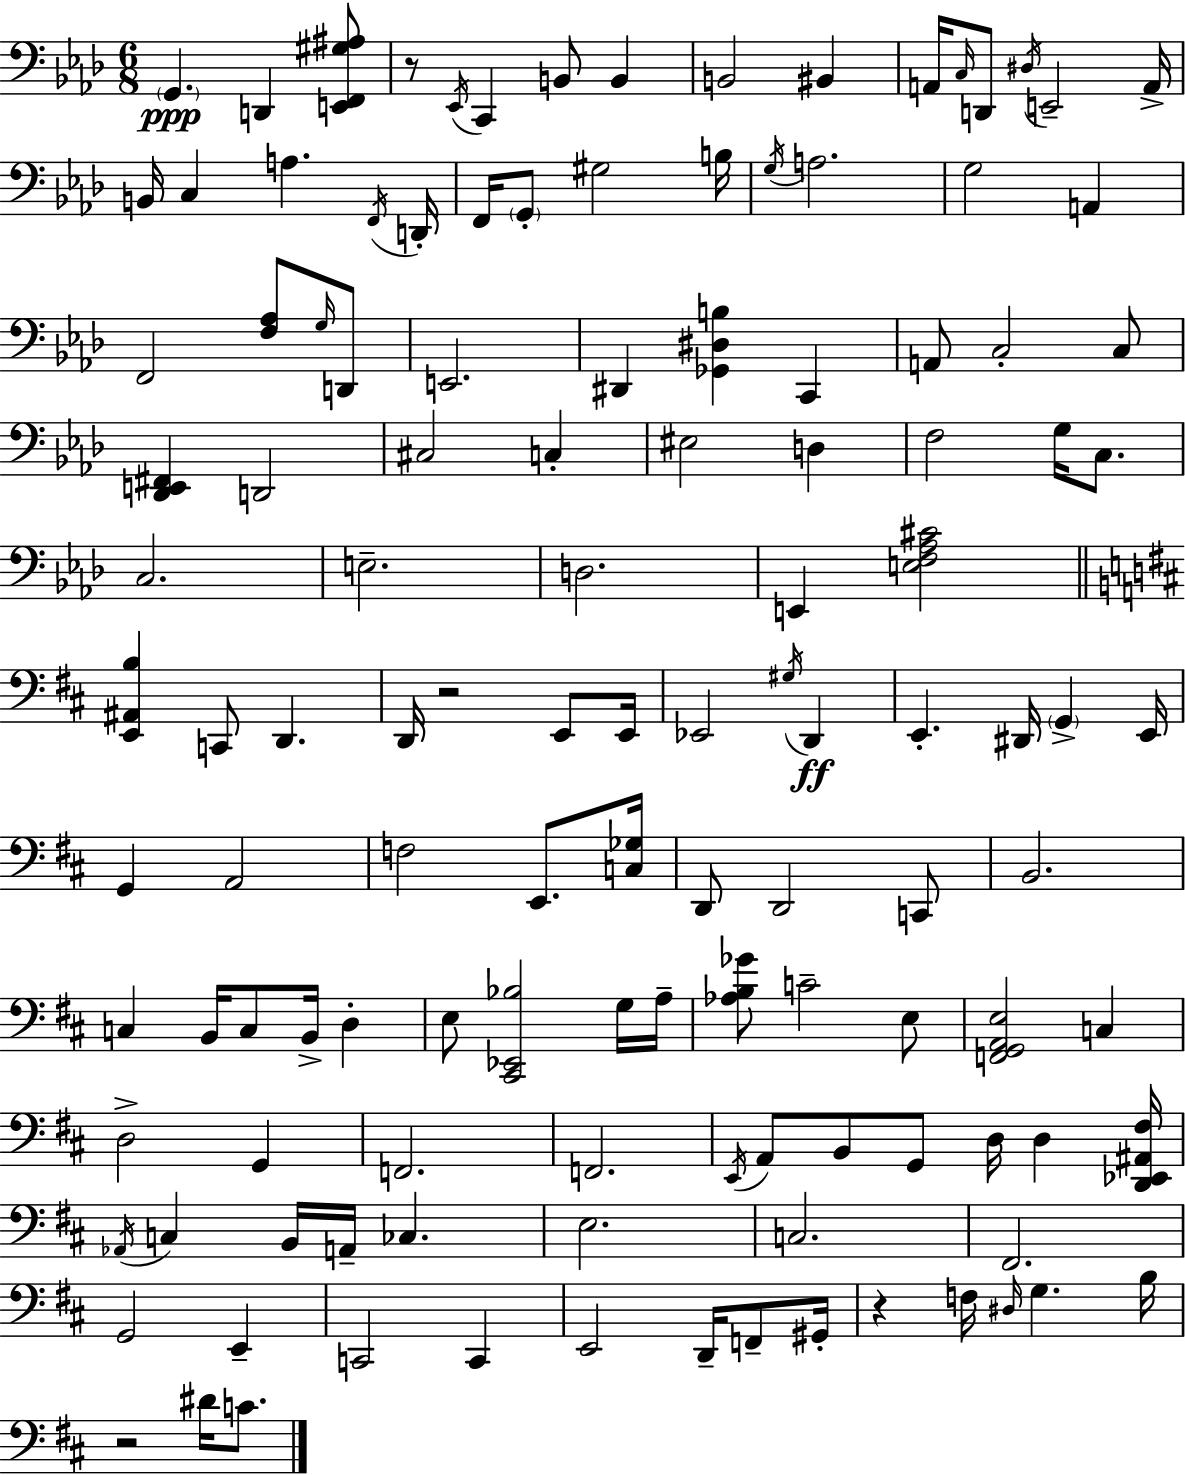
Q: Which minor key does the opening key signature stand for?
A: F minor